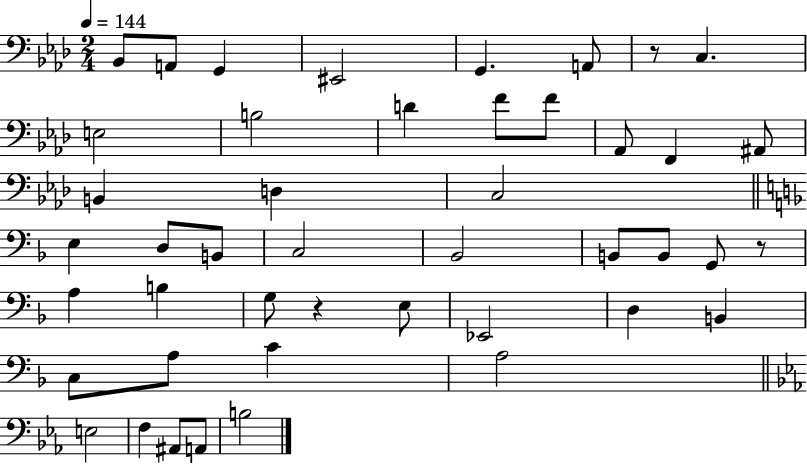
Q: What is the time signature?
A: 2/4